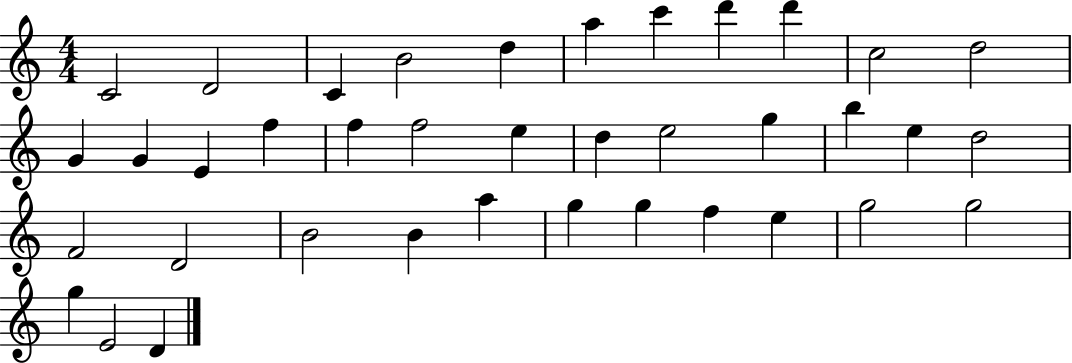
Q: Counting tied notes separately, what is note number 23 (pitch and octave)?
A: E5